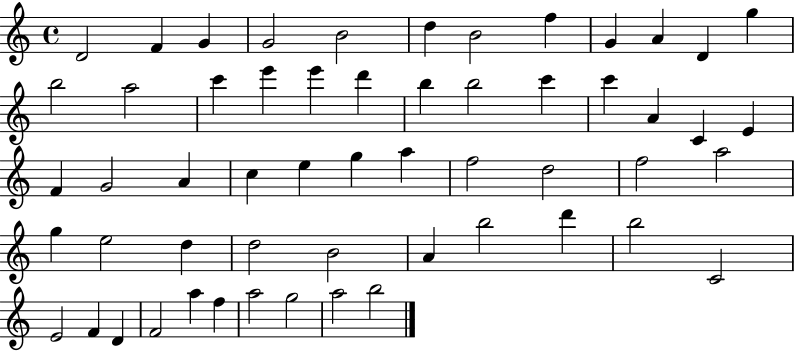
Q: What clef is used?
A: treble